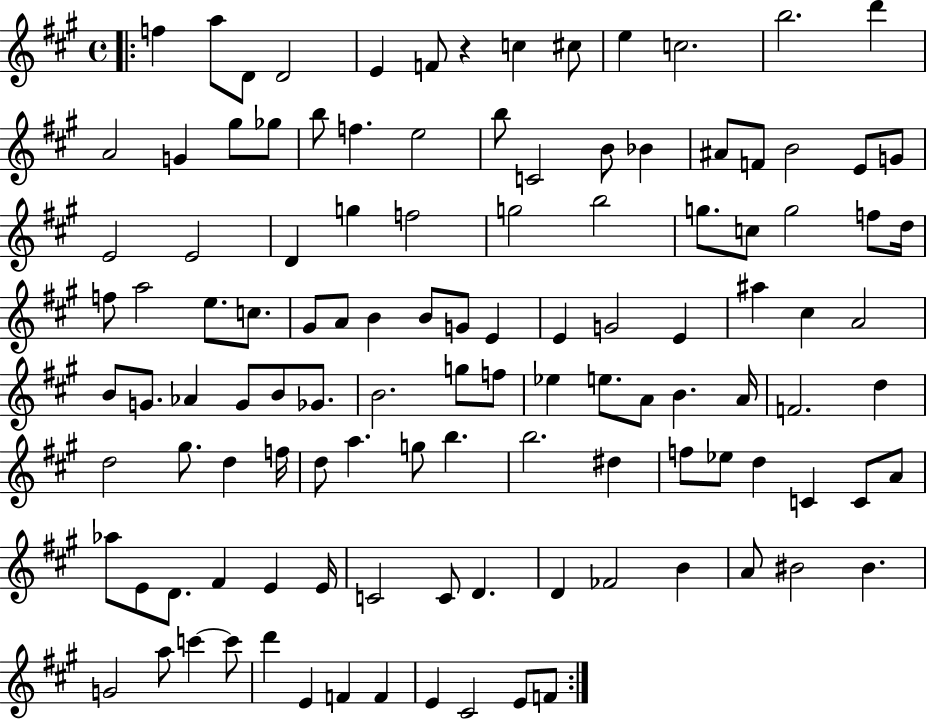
F5/q A5/e D4/e D4/h E4/q F4/e R/q C5/q C#5/e E5/q C5/h. B5/h. D6/q A4/h G4/q G#5/e Gb5/e B5/e F5/q. E5/h B5/e C4/h B4/e Bb4/q A#4/e F4/e B4/h E4/e G4/e E4/h E4/h D4/q G5/q F5/h G5/h B5/h G5/e. C5/e G5/h F5/e D5/s F5/e A5/h E5/e. C5/e. G#4/e A4/e B4/q B4/e G4/e E4/q E4/q G4/h E4/q A#5/q C#5/q A4/h B4/e G4/e. Ab4/q G4/e B4/e Gb4/e. B4/h. G5/e F5/e Eb5/q E5/e. A4/e B4/q. A4/s F4/h. D5/q D5/h G#5/e. D5/q F5/s D5/e A5/q. G5/e B5/q. B5/h. D#5/q F5/e Eb5/e D5/q C4/q C4/e A4/e Ab5/e E4/e D4/e. F#4/q E4/q E4/s C4/h C4/e D4/q. D4/q Fb4/h B4/q A4/e B#4/h B#4/q. G4/h A5/e C6/q C6/e D6/q E4/q F4/q F4/q E4/q C#4/h E4/e F4/e